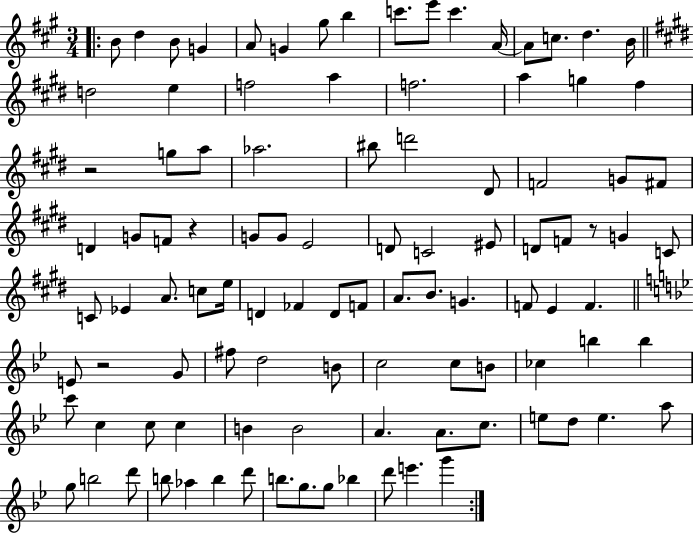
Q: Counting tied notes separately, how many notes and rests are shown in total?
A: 103